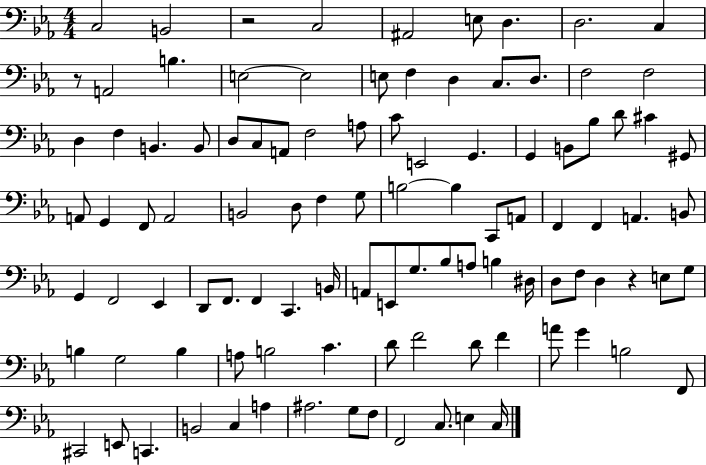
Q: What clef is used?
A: bass